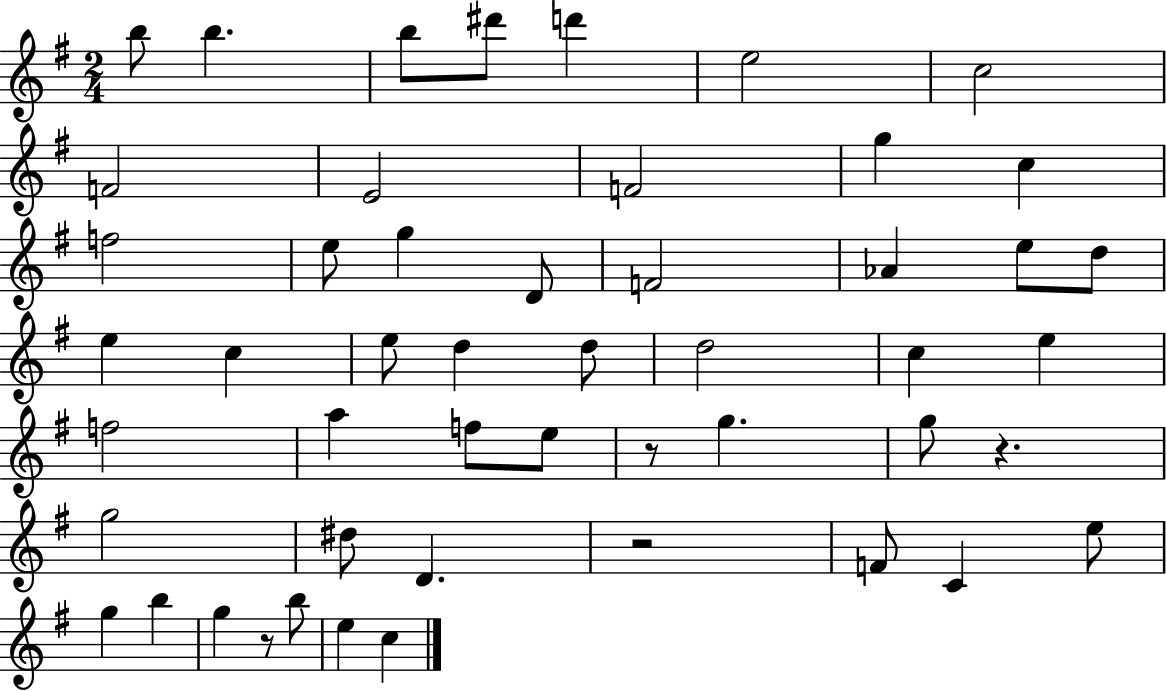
B5/e B5/q. B5/e D#6/e D6/q E5/h C5/h F4/h E4/h F4/h G5/q C5/q F5/h E5/e G5/q D4/e F4/h Ab4/q E5/e D5/e E5/q C5/q E5/e D5/q D5/e D5/h C5/q E5/q F5/h A5/q F5/e E5/e R/e G5/q. G5/e R/q. G5/h D#5/e D4/q. R/h F4/e C4/q E5/e G5/q B5/q G5/q R/e B5/e E5/q C5/q